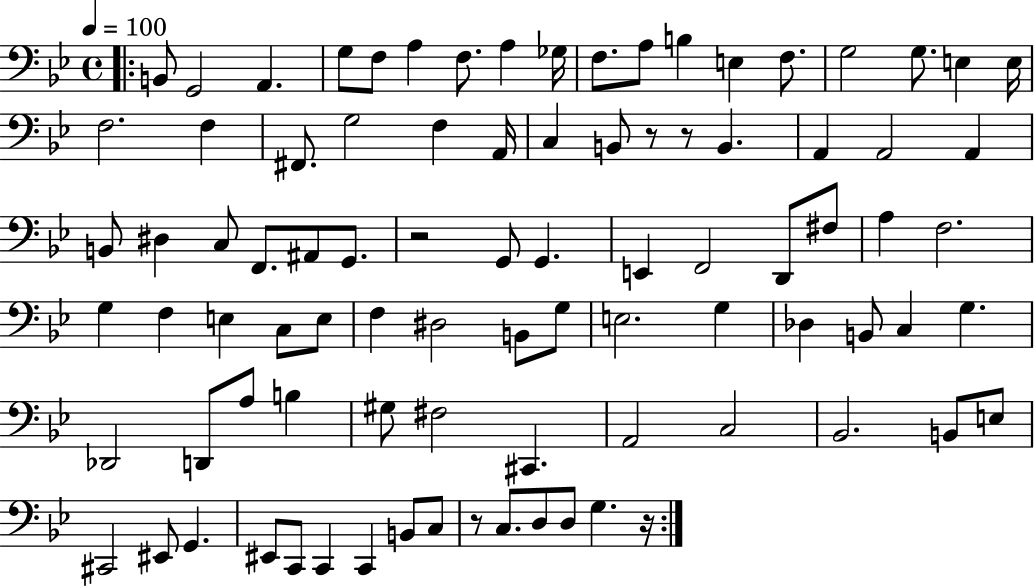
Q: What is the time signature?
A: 4/4